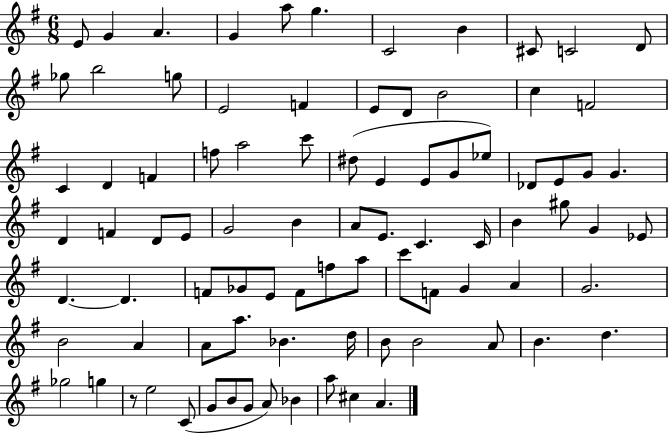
X:1
T:
M:6/8
L:1/8
K:G
E G2 A3 | G2 a g3 | C4 B2 | ^C =C4 D |
_g b4 =g | E4 =F2 | E D B4 | c2 =F4 |
C2 D2 =F2 | =f a4 c' | (^d E2 E G _e) | _D E G G3 |
D2 =F2 D E | G4 B2 | A E3/2 C3 C/2 | B2 ^g =G2 _E |
D3- D3 | =F _G E =F =f a | c' =F G2 A2 | G6 |
B4 A2 | A a3/2 _B3 d/2 | B B4 A | B3 d3 |
_g4 =g2 | z e4 (C | G B G A) _B2 | a ^c2 A3 |]